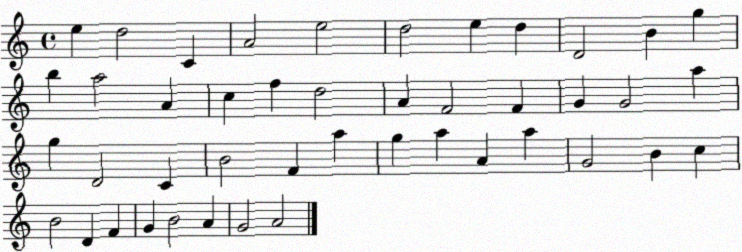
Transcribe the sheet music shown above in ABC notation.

X:1
T:
M:C
L:1/8
K:C
e2 d4 C2 | A4 e4 | d4 e2 d2 | D4 B2 g2 |
b2 a4 A2 | c2 f2 d4 | A2 F4 F2 | G2 G4 a2 |
g2 D4 C2 | B4 F2 a2 | g2 a2 A2 a2 | G4 B2 c2 |
B4 D2 F2 | G2 B4 A2 | G4 A4 |]